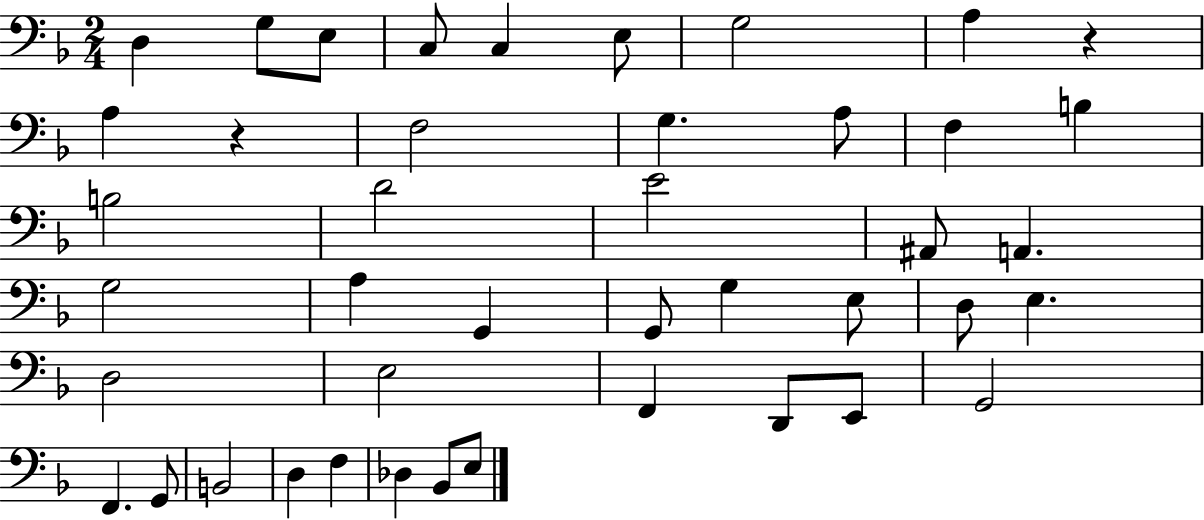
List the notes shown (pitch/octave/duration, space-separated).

D3/q G3/e E3/e C3/e C3/q E3/e G3/h A3/q R/q A3/q R/q F3/h G3/q. A3/e F3/q B3/q B3/h D4/h E4/h A#2/e A2/q. G3/h A3/q G2/q G2/e G3/q E3/e D3/e E3/q. D3/h E3/h F2/q D2/e E2/e G2/h F2/q. G2/e B2/h D3/q F3/q Db3/q Bb2/e E3/e